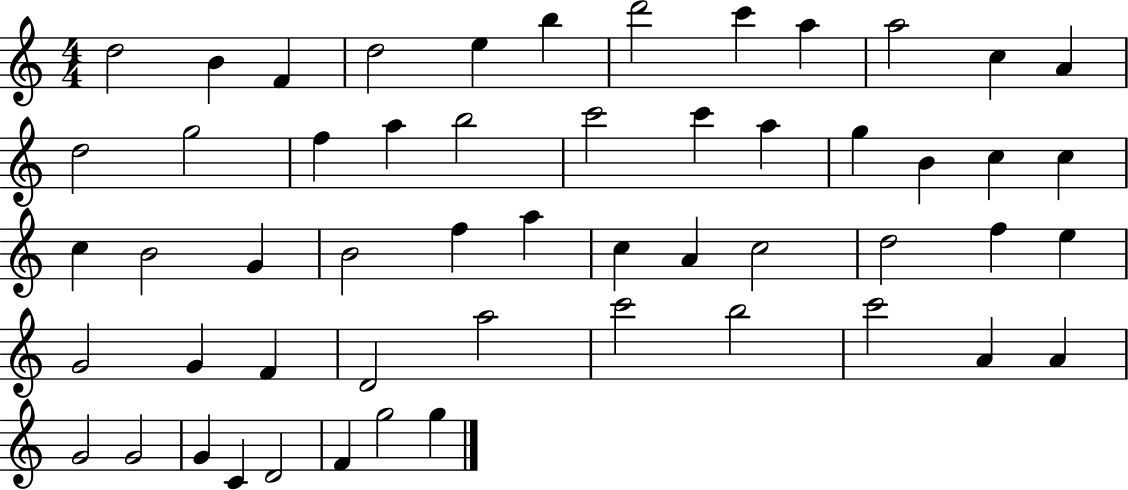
{
  \clef treble
  \numericTimeSignature
  \time 4/4
  \key c \major
  d''2 b'4 f'4 | d''2 e''4 b''4 | d'''2 c'''4 a''4 | a''2 c''4 a'4 | \break d''2 g''2 | f''4 a''4 b''2 | c'''2 c'''4 a''4 | g''4 b'4 c''4 c''4 | \break c''4 b'2 g'4 | b'2 f''4 a''4 | c''4 a'4 c''2 | d''2 f''4 e''4 | \break g'2 g'4 f'4 | d'2 a''2 | c'''2 b''2 | c'''2 a'4 a'4 | \break g'2 g'2 | g'4 c'4 d'2 | f'4 g''2 g''4 | \bar "|."
}